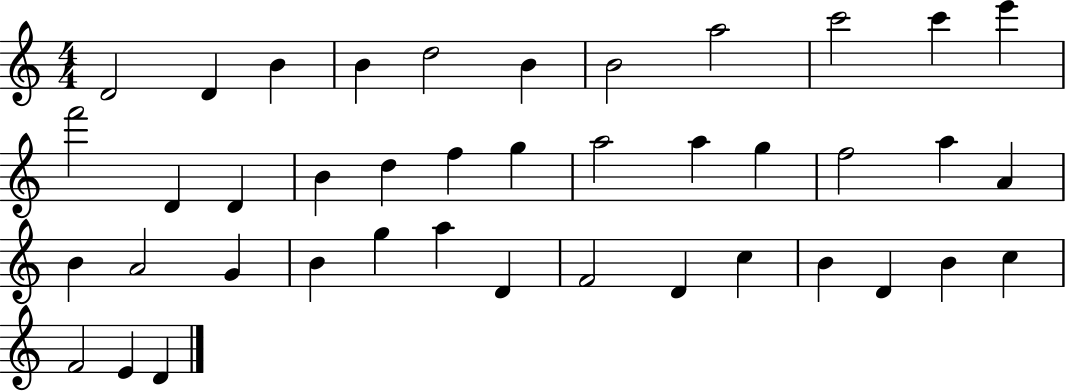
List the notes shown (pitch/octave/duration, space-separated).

D4/h D4/q B4/q B4/q D5/h B4/q B4/h A5/h C6/h C6/q E6/q F6/h D4/q D4/q B4/q D5/q F5/q G5/q A5/h A5/q G5/q F5/h A5/q A4/q B4/q A4/h G4/q B4/q G5/q A5/q D4/q F4/h D4/q C5/q B4/q D4/q B4/q C5/q F4/h E4/q D4/q